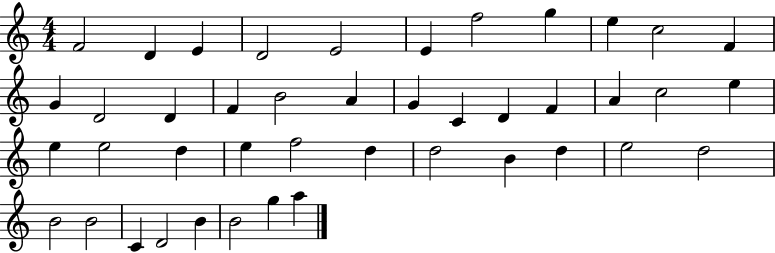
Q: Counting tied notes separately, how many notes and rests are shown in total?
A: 43